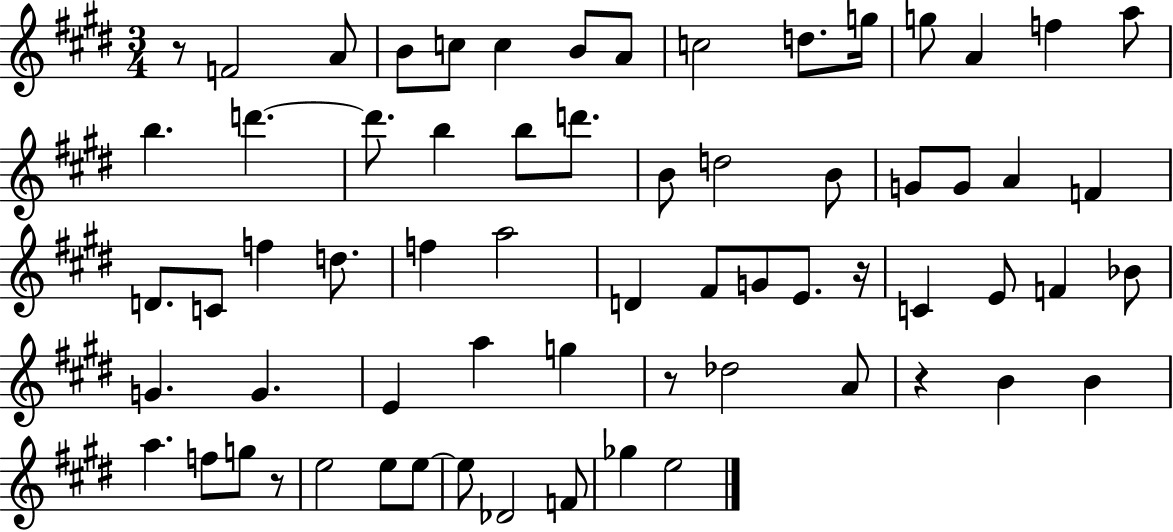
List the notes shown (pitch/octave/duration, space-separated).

R/e F4/h A4/e B4/e C5/e C5/q B4/e A4/e C5/h D5/e. G5/s G5/e A4/q F5/q A5/e B5/q. D6/q. D6/e. B5/q B5/e D6/e. B4/e D5/h B4/e G4/e G4/e A4/q F4/q D4/e. C4/e F5/q D5/e. F5/q A5/h D4/q F#4/e G4/e E4/e. R/s C4/q E4/e F4/q Bb4/e G4/q. G4/q. E4/q A5/q G5/q R/e Db5/h A4/e R/q B4/q B4/q A5/q. F5/e G5/e R/e E5/h E5/e E5/e E5/e Db4/h F4/e Gb5/q E5/h